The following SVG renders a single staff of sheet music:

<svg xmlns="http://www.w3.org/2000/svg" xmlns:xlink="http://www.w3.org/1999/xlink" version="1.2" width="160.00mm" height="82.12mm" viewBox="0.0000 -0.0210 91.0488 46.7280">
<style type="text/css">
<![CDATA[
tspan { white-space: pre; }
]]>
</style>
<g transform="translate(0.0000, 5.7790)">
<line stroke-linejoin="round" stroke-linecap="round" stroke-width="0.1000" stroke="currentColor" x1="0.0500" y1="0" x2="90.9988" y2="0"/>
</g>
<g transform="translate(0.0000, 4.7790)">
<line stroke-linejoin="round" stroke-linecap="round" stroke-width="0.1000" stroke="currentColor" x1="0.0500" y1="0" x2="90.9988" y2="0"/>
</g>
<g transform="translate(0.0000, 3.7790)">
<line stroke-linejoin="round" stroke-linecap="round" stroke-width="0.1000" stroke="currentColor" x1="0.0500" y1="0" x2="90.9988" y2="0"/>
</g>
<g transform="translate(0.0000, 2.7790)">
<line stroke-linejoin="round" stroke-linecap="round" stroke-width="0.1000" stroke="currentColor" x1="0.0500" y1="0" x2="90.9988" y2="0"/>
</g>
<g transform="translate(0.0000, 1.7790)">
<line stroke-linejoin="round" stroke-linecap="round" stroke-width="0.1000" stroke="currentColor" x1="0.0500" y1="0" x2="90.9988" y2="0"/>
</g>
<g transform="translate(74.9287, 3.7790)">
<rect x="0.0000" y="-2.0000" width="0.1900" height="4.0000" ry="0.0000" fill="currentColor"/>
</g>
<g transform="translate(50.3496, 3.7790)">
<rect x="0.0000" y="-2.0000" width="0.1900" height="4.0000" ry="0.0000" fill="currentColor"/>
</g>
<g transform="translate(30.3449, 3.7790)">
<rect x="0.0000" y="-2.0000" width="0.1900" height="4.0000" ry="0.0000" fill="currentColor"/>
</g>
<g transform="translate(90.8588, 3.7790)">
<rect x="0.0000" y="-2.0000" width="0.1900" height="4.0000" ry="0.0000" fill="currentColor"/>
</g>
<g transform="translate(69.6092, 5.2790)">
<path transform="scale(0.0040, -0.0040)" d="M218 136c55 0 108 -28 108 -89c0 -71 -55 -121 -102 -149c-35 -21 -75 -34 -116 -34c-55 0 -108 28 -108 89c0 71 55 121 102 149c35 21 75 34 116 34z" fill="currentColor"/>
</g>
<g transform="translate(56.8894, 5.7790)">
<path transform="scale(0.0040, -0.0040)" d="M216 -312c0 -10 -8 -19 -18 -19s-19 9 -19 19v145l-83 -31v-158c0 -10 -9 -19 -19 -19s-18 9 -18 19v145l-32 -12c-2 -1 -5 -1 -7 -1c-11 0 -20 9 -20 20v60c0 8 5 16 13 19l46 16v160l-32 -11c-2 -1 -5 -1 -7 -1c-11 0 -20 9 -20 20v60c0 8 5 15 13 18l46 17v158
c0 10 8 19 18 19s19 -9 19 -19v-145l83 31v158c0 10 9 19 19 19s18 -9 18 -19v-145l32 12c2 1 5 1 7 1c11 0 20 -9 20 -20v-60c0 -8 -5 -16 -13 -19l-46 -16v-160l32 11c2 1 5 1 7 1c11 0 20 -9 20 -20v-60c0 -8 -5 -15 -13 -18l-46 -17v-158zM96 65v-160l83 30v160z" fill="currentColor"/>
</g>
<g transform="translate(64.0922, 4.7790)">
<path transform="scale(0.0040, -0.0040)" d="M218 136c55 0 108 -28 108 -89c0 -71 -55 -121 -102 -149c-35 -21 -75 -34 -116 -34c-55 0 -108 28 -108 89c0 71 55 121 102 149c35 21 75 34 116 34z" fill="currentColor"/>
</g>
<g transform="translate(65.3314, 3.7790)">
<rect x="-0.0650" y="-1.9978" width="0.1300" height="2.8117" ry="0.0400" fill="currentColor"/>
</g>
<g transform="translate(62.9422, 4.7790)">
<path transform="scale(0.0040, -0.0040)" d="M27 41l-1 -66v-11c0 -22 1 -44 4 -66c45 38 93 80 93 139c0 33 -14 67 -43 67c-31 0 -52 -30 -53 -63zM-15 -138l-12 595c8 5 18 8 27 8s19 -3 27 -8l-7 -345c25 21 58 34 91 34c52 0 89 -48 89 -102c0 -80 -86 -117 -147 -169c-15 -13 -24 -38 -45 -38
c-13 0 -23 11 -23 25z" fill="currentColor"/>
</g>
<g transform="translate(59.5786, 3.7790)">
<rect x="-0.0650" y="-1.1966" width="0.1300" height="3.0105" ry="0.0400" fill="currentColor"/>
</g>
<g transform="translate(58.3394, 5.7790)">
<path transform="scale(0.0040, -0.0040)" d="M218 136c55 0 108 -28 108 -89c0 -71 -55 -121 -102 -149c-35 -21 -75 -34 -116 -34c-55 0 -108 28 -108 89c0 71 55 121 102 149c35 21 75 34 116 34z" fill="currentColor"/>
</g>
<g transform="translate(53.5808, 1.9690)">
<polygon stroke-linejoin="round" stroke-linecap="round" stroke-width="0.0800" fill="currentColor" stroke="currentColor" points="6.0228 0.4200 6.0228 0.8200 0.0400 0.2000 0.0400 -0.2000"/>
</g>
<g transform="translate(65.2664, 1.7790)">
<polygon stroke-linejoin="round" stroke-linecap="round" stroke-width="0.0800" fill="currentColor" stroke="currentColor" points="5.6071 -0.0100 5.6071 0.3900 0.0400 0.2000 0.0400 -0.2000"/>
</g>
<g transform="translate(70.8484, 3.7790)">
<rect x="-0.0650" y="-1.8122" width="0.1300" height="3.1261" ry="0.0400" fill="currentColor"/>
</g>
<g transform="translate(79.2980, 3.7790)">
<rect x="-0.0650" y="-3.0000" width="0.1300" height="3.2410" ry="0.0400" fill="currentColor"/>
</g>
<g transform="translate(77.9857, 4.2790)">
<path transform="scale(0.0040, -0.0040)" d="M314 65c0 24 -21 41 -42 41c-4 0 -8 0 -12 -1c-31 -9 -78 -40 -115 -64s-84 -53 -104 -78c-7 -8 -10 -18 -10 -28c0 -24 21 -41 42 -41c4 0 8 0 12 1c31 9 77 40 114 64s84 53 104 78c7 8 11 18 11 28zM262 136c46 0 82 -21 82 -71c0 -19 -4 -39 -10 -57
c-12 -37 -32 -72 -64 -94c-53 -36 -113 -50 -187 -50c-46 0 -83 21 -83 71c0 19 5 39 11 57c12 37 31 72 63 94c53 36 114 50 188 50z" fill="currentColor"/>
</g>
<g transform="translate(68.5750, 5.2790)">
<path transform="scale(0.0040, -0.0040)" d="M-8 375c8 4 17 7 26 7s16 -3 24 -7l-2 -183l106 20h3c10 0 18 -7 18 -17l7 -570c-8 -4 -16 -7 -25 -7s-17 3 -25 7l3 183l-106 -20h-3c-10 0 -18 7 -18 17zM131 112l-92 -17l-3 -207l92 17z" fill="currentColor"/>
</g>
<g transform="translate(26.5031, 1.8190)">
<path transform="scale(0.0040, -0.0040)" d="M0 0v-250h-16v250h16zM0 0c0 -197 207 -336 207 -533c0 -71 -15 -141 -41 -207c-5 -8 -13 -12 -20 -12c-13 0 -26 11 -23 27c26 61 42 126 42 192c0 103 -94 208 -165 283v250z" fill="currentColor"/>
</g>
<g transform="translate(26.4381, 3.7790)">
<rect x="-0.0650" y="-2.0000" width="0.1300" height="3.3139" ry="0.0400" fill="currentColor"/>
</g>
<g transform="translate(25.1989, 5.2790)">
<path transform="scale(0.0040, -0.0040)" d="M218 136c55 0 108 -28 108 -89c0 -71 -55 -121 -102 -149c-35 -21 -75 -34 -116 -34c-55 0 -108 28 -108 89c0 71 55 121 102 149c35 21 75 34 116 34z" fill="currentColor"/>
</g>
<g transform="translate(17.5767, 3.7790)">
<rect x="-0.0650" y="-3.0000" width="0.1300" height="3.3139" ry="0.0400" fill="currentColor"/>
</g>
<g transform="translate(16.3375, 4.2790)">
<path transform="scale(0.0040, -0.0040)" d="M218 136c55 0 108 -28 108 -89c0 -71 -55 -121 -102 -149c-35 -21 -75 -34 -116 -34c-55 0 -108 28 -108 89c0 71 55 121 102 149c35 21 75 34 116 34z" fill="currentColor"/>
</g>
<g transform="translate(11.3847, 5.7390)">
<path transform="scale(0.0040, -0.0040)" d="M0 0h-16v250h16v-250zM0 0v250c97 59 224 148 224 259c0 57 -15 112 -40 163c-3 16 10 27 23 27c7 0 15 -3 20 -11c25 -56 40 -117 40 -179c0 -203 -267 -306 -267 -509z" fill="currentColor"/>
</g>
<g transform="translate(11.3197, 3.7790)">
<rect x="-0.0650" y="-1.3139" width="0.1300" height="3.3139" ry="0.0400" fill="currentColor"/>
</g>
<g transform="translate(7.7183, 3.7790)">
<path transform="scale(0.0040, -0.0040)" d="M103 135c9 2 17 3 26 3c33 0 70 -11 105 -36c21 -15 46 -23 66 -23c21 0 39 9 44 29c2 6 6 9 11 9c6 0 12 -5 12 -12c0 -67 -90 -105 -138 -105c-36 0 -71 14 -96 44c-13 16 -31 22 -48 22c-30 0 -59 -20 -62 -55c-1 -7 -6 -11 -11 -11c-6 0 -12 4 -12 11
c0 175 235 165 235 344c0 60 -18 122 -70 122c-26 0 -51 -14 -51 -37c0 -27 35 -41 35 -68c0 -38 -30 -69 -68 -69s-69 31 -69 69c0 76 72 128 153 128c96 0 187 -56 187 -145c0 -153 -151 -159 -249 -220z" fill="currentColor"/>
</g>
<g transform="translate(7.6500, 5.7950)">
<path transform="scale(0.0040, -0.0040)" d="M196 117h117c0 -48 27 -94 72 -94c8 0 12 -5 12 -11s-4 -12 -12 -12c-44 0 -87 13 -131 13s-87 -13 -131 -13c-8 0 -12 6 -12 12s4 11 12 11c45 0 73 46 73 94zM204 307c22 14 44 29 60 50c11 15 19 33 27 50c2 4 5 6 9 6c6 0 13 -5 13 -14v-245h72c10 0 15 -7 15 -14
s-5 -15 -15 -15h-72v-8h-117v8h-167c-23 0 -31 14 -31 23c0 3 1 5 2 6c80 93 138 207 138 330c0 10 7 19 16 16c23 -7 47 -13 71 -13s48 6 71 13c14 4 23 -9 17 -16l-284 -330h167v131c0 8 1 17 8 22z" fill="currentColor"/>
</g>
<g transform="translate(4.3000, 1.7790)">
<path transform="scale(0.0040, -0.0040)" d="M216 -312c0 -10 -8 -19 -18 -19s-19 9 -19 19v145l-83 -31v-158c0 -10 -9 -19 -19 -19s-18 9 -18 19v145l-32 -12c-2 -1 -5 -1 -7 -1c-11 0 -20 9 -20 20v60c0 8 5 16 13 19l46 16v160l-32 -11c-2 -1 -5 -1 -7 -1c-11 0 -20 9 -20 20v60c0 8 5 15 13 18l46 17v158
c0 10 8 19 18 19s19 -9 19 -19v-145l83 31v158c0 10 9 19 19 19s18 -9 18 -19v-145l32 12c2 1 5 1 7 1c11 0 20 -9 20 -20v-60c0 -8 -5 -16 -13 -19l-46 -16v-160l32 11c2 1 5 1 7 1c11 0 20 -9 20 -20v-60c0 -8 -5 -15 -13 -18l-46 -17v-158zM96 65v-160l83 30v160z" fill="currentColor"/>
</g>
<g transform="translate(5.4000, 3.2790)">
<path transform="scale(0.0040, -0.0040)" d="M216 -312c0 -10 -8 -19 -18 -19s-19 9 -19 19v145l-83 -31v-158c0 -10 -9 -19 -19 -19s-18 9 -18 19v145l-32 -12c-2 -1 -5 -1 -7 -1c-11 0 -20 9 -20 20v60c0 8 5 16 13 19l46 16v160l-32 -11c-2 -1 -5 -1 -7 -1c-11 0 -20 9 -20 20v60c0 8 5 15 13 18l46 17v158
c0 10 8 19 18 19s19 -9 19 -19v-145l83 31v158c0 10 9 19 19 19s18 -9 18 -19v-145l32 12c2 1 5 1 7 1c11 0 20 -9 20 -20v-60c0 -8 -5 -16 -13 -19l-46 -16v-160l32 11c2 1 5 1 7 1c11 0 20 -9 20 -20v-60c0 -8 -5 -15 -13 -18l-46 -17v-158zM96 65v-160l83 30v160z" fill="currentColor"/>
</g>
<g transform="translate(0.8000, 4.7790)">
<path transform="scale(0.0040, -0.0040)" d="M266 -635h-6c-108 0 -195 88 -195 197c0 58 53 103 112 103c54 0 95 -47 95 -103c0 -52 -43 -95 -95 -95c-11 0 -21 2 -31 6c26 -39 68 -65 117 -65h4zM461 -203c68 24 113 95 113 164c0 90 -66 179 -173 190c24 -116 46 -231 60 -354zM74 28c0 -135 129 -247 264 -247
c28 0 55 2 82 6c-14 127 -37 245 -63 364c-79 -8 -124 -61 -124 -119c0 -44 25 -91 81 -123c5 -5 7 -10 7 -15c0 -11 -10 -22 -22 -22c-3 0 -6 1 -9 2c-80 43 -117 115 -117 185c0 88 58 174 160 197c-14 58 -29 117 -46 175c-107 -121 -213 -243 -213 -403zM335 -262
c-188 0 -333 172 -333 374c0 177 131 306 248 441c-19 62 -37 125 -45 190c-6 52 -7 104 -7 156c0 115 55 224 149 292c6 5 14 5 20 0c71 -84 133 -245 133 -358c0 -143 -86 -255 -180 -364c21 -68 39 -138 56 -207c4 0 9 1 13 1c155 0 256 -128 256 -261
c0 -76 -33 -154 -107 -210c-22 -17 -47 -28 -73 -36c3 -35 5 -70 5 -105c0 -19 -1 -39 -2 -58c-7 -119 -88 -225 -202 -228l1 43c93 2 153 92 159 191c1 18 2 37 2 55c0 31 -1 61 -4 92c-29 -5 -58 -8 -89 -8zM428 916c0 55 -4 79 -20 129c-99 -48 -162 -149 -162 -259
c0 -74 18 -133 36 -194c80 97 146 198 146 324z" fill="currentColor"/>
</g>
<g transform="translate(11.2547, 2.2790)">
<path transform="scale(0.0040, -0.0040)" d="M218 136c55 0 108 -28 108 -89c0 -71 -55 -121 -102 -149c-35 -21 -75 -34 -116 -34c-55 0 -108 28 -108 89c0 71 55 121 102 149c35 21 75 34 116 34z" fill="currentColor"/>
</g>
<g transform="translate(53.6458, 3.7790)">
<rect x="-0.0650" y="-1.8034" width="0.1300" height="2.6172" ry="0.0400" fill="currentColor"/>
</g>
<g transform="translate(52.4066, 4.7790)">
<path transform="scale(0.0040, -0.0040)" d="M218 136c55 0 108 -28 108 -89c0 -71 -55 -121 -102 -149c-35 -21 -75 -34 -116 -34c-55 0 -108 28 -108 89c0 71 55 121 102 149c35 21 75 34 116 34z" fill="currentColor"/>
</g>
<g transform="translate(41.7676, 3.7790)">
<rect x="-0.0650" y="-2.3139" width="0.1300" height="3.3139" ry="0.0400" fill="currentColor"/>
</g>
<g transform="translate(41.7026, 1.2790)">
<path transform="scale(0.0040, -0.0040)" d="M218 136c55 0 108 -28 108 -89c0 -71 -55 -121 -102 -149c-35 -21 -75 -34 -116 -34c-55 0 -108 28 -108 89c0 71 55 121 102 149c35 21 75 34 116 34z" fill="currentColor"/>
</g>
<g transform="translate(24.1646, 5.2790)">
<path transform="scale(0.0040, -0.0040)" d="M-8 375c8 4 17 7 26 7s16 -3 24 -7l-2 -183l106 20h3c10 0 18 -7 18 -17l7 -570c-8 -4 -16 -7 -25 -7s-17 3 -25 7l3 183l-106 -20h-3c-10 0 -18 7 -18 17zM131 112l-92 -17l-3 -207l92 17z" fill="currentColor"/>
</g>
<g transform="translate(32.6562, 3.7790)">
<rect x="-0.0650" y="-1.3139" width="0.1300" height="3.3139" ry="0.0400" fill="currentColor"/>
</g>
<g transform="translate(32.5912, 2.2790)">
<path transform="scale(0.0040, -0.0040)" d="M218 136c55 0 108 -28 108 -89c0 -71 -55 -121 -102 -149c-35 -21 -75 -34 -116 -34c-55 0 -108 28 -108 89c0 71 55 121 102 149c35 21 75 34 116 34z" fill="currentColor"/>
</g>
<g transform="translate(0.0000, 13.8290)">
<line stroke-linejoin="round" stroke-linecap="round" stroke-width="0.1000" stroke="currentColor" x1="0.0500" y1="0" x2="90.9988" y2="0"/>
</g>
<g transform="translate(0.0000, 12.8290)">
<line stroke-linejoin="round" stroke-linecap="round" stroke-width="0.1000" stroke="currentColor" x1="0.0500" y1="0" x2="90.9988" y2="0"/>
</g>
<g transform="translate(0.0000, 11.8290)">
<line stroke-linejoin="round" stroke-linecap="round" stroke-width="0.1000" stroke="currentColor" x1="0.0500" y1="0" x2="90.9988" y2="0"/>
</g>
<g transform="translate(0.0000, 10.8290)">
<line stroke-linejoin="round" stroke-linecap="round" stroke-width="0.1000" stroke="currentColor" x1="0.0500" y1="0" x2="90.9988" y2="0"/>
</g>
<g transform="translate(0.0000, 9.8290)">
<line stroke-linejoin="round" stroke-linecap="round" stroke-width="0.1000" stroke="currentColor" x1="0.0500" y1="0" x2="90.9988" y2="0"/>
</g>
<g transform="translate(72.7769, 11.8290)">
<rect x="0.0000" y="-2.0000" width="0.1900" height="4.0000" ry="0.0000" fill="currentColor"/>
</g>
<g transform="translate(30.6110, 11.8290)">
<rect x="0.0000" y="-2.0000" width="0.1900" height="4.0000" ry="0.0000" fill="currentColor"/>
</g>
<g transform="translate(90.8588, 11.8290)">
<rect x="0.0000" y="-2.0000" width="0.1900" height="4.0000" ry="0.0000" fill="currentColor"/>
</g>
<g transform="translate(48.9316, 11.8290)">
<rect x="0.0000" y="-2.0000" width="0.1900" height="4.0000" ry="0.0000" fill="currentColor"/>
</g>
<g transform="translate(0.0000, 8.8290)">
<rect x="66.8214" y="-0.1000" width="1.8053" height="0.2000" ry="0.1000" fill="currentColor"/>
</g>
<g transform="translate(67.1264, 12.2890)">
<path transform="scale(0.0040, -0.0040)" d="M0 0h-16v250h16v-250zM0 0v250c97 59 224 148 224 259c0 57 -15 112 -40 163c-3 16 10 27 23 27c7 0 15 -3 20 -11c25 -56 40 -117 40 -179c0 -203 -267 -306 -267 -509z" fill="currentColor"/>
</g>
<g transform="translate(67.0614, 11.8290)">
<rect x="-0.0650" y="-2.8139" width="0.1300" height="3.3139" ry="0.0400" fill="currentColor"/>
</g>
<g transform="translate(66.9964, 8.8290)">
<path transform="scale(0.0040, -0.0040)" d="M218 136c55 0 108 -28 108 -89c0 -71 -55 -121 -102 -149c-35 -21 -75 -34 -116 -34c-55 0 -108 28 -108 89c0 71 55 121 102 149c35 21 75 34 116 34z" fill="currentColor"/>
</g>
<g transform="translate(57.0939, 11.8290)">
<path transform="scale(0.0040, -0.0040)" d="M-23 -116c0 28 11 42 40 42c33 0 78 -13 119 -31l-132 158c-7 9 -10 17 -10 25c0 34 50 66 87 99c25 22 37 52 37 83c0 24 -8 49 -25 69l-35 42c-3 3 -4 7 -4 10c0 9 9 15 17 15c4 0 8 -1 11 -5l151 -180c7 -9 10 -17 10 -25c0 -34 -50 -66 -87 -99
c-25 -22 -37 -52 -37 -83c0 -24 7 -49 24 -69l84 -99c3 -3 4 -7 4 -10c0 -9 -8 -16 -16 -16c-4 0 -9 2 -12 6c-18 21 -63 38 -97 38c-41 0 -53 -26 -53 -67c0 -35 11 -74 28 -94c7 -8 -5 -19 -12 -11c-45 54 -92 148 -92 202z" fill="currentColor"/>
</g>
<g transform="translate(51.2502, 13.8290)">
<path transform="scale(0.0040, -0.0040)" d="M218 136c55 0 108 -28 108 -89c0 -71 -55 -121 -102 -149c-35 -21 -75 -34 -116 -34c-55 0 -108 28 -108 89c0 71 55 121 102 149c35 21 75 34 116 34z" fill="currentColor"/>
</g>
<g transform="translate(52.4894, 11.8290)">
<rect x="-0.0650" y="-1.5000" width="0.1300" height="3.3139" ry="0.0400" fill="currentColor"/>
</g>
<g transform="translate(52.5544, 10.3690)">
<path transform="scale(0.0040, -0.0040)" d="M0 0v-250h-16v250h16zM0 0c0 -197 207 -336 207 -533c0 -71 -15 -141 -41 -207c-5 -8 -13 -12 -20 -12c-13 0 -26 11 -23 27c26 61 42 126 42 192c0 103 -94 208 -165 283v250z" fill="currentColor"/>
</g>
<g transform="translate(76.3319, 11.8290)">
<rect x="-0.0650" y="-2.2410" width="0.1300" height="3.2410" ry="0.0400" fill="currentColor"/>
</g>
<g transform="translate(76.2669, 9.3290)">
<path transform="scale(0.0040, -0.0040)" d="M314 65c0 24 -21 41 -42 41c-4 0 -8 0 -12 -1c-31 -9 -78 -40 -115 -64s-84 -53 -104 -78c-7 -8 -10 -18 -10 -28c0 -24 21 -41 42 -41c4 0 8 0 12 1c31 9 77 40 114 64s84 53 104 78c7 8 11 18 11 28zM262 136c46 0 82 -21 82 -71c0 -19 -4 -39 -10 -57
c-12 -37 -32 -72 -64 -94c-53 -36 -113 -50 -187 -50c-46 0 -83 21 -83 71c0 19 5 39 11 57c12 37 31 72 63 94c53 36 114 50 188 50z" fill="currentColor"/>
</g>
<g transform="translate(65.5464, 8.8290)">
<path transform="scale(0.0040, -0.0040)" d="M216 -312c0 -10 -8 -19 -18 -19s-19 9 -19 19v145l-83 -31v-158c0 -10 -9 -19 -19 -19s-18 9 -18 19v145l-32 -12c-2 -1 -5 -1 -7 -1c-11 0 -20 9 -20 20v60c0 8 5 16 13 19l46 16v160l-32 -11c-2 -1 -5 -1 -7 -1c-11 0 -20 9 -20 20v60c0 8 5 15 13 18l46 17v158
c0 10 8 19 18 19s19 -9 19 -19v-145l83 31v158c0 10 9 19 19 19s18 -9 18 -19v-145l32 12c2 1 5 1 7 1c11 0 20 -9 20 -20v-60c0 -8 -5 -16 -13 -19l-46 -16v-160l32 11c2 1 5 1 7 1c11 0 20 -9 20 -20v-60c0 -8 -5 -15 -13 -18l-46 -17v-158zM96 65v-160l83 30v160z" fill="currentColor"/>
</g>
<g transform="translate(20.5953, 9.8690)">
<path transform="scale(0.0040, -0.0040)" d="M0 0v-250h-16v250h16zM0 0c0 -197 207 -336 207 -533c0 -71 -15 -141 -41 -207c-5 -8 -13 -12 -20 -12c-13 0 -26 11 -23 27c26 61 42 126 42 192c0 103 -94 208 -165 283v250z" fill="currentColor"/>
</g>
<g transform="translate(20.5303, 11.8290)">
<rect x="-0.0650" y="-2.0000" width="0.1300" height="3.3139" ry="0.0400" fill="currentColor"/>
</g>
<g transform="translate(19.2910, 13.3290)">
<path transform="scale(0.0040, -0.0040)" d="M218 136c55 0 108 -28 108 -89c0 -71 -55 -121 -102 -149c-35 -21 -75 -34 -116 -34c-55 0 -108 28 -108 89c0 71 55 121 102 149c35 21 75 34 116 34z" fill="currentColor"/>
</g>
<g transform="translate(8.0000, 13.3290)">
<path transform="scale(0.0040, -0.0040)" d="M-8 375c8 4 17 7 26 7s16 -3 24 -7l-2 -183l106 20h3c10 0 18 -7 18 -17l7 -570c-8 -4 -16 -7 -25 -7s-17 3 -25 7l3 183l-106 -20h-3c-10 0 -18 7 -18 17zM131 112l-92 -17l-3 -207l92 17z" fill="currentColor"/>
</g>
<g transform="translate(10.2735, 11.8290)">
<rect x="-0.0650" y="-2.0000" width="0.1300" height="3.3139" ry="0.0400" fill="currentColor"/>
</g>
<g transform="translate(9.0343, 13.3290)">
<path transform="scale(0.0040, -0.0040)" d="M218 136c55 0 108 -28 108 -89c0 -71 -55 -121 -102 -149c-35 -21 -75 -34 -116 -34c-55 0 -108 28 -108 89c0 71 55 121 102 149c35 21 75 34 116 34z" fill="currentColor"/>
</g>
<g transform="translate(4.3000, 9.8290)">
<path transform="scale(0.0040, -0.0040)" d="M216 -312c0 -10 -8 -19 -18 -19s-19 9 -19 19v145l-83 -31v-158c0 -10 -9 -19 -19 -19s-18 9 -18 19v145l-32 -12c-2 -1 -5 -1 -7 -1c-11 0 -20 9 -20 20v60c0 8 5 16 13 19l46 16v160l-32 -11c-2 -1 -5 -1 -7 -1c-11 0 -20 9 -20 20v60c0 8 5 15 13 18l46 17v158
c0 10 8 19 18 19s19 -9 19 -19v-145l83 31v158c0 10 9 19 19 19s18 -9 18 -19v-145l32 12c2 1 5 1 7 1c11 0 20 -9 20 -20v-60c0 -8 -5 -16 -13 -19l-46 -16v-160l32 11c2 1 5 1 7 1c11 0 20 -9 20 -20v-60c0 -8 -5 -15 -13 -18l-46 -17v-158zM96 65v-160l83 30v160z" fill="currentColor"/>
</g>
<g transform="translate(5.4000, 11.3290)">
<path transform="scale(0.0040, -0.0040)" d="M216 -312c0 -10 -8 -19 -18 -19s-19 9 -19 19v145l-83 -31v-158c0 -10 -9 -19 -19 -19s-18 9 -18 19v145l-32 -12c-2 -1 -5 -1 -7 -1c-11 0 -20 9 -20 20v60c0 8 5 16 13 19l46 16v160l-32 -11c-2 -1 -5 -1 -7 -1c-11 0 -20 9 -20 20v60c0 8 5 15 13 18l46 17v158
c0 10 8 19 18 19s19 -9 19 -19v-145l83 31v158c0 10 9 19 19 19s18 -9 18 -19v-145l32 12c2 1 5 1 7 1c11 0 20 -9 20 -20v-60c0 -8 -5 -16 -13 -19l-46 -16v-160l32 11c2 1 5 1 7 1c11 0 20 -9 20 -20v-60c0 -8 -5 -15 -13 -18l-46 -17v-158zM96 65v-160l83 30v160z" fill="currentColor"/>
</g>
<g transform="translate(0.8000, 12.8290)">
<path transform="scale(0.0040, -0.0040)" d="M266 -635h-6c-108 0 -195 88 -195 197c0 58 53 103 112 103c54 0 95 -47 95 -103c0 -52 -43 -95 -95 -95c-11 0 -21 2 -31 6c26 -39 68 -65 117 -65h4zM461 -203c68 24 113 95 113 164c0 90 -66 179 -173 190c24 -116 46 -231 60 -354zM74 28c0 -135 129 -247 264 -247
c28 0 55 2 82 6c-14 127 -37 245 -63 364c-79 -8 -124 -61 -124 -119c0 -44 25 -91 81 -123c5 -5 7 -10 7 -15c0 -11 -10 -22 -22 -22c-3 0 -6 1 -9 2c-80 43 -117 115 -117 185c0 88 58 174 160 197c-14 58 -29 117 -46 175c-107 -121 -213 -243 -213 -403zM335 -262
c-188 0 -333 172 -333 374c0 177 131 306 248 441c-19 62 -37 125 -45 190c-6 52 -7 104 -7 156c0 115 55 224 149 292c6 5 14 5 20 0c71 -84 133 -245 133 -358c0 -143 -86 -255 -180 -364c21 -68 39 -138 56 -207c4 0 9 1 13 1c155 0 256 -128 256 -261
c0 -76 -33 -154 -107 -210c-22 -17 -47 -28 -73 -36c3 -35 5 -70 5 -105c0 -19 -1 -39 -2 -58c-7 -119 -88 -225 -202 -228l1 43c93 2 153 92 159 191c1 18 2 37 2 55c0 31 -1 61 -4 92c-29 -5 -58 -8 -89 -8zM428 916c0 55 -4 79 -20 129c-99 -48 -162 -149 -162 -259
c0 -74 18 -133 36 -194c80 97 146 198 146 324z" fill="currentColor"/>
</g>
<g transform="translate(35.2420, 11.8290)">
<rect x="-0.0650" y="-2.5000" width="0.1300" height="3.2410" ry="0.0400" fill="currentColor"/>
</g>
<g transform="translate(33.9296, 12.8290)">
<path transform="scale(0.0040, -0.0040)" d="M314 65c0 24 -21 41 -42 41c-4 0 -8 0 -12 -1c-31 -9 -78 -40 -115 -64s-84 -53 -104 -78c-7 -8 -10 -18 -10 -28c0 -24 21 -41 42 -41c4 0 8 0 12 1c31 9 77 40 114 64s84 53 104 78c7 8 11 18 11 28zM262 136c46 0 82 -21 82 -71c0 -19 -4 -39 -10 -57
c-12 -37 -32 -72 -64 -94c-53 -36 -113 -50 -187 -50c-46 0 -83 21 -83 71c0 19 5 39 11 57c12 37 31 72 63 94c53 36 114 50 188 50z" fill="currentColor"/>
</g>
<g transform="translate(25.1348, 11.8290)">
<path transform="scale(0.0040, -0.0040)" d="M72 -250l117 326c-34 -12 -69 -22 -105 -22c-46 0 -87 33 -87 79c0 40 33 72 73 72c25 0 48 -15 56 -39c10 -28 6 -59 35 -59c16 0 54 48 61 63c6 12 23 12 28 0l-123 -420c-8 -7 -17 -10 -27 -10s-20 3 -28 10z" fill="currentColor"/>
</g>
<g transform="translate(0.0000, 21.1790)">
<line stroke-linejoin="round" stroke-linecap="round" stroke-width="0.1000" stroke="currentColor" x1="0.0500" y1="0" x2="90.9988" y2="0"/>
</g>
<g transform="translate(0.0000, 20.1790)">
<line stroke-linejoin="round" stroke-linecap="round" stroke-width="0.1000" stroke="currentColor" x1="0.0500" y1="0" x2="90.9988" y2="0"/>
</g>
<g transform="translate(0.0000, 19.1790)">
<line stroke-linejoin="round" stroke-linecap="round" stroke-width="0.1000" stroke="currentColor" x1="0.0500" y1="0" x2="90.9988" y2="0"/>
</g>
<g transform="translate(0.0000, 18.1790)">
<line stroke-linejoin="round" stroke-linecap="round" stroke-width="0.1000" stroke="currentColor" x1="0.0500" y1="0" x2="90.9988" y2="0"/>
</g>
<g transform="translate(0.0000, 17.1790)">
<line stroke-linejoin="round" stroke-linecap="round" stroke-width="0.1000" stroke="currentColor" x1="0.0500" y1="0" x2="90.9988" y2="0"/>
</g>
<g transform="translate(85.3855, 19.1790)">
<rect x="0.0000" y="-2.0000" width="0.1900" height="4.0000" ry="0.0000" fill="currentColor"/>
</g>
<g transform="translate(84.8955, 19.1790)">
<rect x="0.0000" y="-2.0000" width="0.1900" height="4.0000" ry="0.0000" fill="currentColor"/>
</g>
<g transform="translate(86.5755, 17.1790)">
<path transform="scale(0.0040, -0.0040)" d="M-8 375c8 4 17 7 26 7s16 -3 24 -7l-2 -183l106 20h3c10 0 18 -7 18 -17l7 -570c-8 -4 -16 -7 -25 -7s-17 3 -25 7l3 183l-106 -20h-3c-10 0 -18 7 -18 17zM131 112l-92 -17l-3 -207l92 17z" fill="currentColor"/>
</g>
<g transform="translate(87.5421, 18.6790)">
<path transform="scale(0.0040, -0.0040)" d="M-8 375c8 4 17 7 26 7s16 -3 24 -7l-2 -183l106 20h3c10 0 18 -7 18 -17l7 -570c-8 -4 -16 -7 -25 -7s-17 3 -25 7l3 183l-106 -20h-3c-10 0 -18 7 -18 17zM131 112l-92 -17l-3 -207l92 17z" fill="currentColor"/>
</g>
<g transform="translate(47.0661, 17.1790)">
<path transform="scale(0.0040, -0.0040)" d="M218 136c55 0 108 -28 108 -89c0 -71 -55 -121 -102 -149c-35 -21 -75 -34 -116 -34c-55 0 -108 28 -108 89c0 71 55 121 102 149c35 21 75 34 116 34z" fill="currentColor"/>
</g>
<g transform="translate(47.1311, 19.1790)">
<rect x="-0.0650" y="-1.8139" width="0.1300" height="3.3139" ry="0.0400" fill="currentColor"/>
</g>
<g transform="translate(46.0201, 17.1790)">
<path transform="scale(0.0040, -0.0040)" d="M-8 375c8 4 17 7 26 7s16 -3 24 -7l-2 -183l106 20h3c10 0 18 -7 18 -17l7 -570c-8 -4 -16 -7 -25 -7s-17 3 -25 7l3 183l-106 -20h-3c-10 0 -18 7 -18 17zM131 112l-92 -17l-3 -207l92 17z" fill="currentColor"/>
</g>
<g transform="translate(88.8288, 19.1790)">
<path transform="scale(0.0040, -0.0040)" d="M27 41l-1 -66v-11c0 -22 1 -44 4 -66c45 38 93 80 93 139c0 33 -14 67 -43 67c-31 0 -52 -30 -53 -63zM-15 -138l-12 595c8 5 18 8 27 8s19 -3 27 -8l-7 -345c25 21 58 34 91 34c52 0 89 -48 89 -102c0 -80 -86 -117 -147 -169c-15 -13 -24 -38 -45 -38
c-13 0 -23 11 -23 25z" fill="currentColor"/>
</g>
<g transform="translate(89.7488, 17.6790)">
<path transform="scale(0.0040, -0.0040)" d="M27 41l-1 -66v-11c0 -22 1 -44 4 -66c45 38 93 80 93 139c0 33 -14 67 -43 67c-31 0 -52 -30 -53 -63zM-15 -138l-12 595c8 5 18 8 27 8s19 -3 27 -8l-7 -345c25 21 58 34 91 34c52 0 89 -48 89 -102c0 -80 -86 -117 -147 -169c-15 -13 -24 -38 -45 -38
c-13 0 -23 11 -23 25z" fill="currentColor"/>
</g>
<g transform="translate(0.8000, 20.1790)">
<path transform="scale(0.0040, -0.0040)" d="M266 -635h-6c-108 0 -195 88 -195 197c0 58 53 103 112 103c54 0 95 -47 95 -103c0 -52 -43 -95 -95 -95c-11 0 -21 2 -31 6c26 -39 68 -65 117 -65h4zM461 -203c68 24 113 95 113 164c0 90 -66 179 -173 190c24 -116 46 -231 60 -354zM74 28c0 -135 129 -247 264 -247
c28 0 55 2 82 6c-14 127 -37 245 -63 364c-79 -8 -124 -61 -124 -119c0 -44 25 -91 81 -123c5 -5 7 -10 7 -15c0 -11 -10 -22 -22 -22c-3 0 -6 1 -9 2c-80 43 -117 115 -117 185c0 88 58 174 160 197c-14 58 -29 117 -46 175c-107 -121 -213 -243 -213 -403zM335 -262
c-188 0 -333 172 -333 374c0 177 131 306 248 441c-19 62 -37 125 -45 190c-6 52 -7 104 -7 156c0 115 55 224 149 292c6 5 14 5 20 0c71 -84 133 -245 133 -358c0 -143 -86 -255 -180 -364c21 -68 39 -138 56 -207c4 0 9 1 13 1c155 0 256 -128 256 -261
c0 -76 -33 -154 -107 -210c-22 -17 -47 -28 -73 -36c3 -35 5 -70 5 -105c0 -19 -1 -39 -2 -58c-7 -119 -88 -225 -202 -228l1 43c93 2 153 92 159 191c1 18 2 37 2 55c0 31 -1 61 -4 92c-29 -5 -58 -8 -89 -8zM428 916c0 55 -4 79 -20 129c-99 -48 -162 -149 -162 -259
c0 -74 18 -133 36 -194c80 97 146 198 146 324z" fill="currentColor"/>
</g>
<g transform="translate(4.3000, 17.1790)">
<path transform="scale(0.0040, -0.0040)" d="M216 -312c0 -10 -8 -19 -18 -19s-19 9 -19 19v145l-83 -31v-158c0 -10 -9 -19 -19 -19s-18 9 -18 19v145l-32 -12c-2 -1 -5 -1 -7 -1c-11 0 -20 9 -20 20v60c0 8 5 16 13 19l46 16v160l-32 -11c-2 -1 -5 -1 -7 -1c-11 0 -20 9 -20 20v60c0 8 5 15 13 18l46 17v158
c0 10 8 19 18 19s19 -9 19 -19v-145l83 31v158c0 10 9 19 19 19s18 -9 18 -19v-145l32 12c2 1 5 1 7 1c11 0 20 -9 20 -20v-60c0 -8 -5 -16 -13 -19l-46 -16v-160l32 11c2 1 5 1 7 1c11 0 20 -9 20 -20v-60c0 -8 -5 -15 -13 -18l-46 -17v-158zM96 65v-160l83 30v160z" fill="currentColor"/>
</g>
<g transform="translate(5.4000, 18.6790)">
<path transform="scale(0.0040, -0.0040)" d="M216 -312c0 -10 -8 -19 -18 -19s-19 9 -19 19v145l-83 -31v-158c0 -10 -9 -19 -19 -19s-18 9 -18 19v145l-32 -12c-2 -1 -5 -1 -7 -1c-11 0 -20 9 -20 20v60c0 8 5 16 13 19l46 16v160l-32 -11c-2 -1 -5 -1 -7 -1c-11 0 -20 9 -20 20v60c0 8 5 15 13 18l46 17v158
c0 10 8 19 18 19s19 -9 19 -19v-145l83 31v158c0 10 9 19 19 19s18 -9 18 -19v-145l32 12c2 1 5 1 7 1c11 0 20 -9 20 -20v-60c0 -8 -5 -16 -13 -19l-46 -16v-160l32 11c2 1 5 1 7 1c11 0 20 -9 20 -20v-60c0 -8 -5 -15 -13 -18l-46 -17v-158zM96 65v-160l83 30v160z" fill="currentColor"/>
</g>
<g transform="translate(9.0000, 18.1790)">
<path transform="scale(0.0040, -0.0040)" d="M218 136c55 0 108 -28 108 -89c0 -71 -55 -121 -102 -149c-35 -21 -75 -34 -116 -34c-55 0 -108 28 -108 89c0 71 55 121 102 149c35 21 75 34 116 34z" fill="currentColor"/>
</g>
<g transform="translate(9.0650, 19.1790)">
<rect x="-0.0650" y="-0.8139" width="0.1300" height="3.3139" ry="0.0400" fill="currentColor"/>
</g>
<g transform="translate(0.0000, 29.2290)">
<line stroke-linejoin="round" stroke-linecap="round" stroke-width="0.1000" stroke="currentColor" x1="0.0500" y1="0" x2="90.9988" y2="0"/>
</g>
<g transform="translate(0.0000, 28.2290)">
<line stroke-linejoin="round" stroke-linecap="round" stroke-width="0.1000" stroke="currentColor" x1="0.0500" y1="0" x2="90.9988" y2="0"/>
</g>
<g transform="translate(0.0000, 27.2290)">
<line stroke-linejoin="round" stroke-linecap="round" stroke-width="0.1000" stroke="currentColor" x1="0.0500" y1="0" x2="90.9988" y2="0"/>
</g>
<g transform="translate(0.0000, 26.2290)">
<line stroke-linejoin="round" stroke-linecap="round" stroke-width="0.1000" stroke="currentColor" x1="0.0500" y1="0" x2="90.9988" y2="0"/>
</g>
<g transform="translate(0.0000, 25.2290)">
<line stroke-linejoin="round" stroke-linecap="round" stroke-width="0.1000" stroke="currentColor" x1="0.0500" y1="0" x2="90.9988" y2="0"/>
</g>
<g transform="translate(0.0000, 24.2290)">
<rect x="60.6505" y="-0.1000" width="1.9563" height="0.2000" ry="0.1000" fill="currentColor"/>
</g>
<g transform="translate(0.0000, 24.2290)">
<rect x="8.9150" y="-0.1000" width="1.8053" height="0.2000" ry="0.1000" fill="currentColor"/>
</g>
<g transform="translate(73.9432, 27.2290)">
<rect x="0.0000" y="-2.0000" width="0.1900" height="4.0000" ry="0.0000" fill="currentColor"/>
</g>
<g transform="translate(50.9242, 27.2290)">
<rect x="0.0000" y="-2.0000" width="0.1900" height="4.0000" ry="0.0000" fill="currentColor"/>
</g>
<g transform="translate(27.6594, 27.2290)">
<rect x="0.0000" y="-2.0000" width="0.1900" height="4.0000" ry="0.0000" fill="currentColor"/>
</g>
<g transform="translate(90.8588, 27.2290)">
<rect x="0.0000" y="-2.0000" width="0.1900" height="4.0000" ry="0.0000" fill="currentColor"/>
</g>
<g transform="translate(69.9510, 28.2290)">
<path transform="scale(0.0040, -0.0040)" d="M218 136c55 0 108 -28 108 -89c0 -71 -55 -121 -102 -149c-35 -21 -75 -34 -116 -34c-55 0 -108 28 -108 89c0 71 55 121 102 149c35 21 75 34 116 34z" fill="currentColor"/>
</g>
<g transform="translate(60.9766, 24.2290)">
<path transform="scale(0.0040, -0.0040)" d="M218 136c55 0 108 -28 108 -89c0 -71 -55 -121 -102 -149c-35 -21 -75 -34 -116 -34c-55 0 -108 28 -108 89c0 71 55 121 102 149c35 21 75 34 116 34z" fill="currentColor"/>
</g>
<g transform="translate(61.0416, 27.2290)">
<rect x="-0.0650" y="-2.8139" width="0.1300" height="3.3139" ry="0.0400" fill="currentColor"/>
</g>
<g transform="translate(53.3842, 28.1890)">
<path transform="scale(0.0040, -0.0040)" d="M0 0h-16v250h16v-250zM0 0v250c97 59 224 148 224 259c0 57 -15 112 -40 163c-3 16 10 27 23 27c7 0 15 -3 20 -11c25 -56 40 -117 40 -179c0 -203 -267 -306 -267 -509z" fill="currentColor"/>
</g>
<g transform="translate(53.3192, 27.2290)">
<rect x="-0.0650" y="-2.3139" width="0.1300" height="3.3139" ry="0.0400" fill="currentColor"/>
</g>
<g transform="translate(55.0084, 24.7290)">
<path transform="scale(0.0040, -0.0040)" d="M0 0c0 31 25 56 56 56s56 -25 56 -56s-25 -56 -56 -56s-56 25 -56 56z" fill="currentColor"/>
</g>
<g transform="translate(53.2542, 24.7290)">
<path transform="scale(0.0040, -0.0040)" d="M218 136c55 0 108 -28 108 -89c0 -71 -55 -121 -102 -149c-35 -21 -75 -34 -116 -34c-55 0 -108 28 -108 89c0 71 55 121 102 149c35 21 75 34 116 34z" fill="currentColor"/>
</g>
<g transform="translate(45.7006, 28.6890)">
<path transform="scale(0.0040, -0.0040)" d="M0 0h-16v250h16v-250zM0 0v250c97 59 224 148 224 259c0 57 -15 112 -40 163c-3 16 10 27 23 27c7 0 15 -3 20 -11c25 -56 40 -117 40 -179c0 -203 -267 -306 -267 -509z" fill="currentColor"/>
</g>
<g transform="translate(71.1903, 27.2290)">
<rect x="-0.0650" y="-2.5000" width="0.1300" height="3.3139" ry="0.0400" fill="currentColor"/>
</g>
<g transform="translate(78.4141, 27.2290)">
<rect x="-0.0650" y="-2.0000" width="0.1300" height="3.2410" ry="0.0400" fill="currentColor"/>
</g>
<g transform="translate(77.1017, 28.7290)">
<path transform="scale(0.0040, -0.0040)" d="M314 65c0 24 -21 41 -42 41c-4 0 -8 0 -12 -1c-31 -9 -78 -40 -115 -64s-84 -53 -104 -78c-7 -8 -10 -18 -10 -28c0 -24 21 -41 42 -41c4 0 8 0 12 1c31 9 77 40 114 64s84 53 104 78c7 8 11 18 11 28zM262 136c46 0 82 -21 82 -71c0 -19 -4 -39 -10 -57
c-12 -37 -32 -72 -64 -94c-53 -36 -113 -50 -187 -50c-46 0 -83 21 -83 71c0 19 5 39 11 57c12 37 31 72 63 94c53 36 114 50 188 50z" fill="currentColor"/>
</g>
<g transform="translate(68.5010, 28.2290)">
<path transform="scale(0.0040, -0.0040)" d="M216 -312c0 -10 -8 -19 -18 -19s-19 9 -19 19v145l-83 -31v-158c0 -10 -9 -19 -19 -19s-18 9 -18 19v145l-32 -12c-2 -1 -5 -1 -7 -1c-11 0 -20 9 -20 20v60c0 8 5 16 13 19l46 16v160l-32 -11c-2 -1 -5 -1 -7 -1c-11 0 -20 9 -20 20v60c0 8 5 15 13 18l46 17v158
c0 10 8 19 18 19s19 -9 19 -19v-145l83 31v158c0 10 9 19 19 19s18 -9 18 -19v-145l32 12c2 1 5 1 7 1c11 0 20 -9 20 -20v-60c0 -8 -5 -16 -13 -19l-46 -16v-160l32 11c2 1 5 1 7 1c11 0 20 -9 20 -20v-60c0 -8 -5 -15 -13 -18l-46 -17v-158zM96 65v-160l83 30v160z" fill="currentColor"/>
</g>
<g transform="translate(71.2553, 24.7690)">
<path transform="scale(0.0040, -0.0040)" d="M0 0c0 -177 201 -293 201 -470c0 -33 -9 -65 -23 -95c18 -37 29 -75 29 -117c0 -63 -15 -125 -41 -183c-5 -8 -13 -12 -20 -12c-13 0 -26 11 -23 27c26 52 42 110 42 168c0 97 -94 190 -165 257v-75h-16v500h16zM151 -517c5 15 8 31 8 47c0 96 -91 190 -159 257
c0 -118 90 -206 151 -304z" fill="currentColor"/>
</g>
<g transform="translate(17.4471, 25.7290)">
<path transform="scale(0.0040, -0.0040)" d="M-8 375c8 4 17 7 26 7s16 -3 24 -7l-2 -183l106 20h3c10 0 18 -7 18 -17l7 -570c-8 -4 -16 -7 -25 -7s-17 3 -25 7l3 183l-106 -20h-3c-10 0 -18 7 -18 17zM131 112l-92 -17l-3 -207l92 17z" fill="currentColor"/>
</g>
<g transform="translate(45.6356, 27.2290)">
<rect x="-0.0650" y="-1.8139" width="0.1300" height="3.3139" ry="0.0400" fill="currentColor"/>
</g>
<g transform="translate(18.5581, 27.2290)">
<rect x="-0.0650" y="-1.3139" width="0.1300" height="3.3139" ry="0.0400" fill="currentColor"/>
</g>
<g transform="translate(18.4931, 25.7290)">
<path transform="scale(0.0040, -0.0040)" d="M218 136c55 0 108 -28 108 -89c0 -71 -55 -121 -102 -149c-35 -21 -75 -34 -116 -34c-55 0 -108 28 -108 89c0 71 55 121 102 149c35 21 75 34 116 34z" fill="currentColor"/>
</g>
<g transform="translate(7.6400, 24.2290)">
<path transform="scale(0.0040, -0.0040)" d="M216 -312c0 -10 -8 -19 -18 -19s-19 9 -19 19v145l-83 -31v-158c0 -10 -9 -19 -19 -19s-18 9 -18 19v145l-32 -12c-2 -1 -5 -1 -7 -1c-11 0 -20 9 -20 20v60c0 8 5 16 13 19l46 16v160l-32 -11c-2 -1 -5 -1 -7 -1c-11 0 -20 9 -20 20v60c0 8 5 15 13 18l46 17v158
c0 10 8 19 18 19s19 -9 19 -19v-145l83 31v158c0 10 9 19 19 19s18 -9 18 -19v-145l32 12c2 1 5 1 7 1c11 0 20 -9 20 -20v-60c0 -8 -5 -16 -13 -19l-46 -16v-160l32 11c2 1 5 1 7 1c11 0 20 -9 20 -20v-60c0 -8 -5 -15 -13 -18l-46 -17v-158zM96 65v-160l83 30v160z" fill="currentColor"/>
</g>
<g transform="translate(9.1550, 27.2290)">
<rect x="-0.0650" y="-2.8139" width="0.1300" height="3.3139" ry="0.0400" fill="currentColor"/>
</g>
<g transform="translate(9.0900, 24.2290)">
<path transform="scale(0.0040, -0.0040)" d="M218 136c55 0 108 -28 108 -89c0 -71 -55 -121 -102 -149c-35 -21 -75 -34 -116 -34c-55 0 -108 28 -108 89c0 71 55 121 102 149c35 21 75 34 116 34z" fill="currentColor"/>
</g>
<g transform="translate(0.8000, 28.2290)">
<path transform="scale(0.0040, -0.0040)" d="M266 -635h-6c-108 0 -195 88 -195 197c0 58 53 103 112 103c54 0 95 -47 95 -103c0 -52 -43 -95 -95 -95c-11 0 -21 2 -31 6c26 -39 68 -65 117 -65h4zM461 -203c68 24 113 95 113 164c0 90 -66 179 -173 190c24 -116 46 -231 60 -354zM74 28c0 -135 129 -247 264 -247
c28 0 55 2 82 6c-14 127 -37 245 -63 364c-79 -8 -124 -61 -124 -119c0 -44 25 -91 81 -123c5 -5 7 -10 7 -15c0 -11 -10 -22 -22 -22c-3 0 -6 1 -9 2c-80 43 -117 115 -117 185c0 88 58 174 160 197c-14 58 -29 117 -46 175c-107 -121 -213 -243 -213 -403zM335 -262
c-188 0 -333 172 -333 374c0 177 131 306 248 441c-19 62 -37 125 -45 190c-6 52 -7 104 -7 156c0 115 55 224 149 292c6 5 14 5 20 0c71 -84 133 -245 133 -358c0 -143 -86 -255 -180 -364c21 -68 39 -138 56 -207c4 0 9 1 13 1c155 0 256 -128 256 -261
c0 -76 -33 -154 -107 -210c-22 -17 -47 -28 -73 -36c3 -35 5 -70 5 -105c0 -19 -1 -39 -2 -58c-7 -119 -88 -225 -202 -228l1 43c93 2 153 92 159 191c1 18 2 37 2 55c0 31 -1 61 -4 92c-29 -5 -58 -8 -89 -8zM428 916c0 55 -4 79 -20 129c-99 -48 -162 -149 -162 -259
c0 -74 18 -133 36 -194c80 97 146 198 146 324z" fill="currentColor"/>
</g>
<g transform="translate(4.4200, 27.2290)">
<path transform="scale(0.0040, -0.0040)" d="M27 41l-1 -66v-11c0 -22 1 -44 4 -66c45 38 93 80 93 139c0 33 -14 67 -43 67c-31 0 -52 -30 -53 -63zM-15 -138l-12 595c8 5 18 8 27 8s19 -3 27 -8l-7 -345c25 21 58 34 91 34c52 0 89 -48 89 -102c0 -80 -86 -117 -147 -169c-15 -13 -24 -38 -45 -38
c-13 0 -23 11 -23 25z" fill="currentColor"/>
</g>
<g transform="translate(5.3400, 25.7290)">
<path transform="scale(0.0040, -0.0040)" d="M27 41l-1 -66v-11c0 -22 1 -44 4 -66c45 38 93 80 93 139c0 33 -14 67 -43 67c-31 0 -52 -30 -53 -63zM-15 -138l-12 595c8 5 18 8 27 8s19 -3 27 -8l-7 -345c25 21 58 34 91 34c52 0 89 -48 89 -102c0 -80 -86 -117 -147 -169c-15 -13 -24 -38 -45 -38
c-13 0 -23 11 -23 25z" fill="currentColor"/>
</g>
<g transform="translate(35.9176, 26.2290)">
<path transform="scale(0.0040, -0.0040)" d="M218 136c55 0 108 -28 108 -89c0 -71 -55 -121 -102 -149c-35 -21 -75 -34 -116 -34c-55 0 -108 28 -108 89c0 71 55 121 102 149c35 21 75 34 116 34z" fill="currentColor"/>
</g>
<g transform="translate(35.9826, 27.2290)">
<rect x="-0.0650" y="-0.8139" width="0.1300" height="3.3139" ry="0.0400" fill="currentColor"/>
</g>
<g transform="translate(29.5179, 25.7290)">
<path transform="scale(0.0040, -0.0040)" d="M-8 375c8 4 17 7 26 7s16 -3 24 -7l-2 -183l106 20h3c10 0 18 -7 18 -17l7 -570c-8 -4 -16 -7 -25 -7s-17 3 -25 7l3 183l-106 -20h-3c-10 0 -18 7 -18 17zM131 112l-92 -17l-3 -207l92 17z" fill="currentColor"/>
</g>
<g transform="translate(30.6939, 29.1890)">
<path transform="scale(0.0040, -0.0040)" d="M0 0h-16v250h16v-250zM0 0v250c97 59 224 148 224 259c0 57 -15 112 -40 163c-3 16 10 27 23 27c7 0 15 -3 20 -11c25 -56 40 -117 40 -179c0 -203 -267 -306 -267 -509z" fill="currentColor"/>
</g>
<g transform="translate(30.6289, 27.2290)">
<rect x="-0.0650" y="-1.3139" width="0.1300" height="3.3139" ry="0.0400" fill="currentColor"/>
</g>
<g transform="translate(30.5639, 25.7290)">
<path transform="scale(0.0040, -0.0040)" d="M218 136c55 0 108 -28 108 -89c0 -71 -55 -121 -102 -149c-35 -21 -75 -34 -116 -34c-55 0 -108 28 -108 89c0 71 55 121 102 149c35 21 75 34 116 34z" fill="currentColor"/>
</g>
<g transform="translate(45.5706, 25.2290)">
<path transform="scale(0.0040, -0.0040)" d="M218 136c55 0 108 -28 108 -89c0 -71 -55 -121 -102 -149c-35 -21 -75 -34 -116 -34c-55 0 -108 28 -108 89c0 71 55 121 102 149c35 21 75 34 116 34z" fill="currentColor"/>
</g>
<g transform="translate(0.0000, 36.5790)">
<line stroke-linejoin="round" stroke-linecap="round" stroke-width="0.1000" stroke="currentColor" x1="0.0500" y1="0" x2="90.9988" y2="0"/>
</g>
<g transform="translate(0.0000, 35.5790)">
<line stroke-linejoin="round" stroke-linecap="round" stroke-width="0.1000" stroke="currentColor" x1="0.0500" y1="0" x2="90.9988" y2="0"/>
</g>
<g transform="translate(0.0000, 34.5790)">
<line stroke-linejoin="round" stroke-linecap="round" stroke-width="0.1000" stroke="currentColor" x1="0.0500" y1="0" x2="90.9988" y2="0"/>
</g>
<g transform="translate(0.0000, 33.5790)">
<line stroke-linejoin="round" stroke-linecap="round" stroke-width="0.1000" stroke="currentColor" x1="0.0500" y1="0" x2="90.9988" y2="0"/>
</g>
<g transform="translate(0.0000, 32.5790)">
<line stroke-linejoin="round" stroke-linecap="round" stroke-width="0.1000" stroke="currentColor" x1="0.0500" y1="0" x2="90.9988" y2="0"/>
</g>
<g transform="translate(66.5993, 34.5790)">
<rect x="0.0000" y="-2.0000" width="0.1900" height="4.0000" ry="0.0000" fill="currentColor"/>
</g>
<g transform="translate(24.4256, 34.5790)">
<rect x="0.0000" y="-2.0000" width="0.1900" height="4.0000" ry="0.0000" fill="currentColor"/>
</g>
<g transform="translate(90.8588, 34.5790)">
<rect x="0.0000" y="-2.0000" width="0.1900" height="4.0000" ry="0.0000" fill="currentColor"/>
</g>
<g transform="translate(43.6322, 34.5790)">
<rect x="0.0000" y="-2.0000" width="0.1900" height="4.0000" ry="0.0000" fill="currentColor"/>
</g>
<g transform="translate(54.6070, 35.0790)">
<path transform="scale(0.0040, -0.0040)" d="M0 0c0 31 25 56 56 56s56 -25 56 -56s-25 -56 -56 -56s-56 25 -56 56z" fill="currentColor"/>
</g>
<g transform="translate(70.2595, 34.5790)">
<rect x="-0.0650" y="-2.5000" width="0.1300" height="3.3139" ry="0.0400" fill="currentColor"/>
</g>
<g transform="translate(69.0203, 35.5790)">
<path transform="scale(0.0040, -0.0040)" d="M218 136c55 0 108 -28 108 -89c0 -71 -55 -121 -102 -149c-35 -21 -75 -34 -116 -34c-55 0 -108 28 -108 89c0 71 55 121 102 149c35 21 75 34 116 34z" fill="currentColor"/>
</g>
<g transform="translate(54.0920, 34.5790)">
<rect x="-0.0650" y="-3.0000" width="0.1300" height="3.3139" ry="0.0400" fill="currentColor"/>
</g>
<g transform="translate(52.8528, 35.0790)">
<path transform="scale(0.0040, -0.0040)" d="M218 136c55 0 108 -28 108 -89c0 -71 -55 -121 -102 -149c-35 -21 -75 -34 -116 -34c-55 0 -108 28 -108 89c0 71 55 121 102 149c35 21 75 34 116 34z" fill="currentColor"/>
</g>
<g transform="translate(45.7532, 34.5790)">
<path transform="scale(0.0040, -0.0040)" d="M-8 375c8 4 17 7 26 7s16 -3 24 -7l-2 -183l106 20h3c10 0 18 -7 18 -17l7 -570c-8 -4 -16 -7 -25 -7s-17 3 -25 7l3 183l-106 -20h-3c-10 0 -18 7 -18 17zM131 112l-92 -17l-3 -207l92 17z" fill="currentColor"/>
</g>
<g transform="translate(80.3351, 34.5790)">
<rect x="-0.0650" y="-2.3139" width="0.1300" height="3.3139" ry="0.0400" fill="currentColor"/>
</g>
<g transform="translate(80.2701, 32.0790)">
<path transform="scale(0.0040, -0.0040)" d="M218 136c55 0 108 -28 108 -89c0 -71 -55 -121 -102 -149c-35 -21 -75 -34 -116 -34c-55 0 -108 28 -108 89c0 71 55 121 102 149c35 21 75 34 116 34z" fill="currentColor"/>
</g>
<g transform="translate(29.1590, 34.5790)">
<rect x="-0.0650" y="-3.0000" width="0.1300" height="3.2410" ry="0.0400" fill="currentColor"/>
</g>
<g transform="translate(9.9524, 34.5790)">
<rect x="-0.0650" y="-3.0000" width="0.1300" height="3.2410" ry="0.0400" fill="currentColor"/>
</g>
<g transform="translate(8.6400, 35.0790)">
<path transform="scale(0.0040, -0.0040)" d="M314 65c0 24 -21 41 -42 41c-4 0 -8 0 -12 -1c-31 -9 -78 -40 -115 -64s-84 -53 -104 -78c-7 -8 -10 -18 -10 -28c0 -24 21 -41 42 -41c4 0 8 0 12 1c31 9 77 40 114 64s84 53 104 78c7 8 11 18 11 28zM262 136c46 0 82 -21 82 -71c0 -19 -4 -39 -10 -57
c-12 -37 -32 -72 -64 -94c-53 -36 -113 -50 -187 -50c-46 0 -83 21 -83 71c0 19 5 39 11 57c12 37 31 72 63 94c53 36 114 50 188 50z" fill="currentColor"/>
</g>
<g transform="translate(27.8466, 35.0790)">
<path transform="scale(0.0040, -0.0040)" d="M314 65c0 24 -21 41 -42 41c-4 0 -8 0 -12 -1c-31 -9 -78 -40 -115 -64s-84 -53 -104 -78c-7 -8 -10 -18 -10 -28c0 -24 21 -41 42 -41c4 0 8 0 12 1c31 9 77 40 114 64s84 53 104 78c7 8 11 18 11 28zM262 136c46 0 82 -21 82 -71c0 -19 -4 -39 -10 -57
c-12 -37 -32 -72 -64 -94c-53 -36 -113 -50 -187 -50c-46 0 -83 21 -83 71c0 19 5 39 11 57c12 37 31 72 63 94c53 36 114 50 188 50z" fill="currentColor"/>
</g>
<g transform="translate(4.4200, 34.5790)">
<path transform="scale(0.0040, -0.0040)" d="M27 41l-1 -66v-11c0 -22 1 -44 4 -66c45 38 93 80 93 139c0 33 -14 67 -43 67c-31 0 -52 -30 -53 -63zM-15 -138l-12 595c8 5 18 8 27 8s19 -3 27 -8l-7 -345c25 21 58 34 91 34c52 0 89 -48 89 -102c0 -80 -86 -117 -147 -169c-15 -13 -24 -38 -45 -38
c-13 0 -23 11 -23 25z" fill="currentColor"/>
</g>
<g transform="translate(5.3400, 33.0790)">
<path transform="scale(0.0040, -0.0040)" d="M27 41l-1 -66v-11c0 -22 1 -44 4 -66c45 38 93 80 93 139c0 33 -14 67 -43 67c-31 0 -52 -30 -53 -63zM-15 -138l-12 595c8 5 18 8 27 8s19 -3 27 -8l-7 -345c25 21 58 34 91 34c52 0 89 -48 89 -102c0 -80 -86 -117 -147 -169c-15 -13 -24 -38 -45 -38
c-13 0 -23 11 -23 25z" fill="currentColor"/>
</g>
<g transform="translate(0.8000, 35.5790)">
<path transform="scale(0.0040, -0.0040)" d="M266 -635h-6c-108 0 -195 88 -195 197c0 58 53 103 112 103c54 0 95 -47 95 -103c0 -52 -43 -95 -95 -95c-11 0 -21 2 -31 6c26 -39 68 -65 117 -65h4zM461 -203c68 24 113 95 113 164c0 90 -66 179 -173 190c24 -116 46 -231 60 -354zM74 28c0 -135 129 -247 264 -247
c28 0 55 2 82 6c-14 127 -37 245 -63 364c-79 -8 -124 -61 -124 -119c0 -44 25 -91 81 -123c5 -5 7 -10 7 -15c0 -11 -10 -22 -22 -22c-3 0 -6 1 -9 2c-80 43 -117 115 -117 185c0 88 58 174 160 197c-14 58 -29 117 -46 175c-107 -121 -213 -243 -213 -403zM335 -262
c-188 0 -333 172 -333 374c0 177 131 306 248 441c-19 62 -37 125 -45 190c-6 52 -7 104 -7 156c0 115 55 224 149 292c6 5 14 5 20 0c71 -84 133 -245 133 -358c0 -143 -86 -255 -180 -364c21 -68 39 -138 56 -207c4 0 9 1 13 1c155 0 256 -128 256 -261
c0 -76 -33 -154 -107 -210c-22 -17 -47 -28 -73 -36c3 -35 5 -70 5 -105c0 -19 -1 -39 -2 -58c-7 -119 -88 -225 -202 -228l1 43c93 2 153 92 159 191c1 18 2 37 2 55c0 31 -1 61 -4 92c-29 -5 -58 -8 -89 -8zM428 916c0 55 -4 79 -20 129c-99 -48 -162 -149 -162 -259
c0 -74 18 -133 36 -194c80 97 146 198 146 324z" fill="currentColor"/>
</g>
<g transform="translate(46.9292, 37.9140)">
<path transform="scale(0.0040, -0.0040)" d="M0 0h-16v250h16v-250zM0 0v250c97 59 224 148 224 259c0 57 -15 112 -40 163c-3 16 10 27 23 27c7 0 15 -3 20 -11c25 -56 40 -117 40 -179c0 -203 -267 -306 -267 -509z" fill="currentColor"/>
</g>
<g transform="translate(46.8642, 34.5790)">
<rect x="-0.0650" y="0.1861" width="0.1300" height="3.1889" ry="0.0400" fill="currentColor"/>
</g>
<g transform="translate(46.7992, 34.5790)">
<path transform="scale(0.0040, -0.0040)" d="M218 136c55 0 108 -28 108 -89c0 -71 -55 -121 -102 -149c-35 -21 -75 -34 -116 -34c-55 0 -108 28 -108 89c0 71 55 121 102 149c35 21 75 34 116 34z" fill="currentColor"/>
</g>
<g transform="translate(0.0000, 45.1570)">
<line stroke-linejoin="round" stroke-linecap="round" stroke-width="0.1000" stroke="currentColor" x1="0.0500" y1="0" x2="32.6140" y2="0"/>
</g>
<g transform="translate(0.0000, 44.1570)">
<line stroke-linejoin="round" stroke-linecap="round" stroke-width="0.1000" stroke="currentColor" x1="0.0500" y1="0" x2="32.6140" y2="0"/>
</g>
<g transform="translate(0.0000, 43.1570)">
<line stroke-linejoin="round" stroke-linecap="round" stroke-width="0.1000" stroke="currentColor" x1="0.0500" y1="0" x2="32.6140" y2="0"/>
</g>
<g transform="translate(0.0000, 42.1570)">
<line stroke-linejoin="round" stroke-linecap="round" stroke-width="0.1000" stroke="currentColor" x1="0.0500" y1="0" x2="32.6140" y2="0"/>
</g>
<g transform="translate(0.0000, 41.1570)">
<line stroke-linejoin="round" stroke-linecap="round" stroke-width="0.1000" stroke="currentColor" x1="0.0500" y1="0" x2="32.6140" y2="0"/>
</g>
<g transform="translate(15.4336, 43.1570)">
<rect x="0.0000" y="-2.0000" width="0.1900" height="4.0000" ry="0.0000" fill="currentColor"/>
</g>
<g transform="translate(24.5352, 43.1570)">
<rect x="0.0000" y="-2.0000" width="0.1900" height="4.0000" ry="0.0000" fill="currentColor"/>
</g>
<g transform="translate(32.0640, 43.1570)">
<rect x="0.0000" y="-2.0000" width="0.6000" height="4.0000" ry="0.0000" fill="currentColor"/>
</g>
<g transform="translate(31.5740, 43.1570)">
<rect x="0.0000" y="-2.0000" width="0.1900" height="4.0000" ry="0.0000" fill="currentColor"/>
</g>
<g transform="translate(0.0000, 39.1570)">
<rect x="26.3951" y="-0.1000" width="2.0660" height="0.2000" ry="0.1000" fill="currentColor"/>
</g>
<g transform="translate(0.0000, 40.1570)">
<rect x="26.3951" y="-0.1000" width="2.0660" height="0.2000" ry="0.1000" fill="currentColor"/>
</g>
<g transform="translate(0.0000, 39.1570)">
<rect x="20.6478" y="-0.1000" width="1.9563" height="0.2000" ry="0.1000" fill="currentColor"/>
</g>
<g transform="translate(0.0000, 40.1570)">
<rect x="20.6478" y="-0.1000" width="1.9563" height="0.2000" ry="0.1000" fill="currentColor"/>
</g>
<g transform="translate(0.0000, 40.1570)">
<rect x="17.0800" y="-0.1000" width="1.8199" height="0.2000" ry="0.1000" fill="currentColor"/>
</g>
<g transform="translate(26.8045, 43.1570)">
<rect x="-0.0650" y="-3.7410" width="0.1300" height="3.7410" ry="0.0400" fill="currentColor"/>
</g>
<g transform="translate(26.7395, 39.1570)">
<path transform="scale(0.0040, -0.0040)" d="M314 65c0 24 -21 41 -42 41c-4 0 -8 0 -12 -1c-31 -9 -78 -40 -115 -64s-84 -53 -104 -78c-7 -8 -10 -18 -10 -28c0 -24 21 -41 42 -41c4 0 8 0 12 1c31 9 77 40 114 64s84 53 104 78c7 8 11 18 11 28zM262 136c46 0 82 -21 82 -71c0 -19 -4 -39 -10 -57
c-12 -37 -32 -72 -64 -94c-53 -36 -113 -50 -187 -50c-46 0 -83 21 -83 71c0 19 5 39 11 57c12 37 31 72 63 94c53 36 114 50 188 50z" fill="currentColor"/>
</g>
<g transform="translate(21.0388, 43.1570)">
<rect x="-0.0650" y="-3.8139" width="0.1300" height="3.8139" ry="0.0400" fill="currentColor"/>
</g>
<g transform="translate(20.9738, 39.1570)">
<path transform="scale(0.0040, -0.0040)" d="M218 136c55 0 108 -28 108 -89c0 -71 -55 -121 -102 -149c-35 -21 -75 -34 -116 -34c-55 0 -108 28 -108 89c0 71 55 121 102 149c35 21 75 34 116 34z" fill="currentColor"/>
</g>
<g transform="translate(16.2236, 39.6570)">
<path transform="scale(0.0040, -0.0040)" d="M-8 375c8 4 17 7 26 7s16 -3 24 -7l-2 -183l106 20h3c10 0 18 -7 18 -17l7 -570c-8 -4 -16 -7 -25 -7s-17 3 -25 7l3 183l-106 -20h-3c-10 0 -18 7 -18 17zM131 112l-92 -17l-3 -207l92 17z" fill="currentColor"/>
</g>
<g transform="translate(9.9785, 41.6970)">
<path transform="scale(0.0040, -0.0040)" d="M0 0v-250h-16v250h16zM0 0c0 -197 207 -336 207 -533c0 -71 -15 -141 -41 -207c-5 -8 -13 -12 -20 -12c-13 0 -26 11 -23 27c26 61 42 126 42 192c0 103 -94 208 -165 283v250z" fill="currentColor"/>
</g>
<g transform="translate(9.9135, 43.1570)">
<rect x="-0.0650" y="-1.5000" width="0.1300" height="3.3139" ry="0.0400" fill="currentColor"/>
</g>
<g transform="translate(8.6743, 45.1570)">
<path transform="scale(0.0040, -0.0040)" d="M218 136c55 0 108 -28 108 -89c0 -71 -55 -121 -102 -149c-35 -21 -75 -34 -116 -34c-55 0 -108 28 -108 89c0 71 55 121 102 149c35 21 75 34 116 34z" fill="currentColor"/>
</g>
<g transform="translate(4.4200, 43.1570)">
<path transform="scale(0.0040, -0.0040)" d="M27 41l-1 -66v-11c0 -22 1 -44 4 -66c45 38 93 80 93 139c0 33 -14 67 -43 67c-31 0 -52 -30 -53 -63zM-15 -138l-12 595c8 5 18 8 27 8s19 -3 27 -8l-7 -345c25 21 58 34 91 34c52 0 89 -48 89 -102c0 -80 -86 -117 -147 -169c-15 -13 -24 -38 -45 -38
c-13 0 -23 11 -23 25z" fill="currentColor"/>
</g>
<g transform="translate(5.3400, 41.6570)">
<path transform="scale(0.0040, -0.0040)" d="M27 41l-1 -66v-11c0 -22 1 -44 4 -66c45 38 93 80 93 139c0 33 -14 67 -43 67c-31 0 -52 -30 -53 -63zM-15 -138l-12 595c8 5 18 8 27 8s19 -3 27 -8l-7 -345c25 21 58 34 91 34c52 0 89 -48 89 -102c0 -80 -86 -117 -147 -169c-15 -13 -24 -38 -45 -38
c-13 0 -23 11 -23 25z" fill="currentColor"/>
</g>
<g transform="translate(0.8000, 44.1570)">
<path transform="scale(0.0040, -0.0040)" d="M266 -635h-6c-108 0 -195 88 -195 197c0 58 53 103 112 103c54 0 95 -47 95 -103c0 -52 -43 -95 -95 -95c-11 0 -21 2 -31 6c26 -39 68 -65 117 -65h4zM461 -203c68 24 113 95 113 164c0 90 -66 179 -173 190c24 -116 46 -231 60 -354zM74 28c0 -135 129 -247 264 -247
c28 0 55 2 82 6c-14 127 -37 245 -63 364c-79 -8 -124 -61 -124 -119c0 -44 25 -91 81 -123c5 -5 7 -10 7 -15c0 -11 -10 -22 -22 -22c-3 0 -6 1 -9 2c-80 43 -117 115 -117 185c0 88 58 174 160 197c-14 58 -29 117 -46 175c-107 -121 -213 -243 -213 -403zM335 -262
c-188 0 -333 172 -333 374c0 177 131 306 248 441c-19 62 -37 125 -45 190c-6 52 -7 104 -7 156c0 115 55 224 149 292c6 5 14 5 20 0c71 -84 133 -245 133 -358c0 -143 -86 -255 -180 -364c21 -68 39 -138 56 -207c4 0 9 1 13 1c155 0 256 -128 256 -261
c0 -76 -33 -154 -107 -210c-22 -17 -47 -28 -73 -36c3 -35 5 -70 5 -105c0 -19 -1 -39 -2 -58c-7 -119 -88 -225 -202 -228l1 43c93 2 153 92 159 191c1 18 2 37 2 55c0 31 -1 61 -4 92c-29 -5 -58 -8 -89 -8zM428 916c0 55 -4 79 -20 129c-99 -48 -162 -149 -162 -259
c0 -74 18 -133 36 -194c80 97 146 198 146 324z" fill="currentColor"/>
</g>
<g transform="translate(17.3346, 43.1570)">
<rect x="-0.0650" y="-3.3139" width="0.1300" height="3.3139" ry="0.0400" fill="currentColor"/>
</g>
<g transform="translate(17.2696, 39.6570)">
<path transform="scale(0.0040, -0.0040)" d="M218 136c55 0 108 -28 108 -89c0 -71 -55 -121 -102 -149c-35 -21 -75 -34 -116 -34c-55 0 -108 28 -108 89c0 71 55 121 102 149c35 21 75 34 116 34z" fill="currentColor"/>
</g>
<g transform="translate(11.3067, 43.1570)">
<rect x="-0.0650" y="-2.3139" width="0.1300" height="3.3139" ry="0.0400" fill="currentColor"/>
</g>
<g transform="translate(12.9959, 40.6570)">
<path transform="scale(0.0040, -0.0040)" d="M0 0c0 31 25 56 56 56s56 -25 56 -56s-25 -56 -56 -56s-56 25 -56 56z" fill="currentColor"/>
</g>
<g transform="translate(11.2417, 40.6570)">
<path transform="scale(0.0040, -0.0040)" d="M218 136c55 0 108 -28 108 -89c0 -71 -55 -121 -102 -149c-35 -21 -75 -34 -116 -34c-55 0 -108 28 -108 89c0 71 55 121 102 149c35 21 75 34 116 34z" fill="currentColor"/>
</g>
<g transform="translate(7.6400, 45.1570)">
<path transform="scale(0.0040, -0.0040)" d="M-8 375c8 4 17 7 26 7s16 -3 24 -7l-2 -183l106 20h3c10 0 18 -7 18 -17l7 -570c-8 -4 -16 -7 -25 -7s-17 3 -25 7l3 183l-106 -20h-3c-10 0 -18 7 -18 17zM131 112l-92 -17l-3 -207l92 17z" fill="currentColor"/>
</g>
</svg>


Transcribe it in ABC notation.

X:1
T:
M:2/4
L:1/8
K:D
e A2 =F | e2 g2 | G ^E _G =F | A4 |
=F2 =F z | G4 | E z2 ^a | g4 |
d2 =f2 ||
K:Bb
^a2 =e2 | =e d2 f | g3/2 a2 ^G/2 | F4 |
A4 | A4 | =B A3 | G2 g2 |
=E g3 | =b2 c'2 | c'4 |]